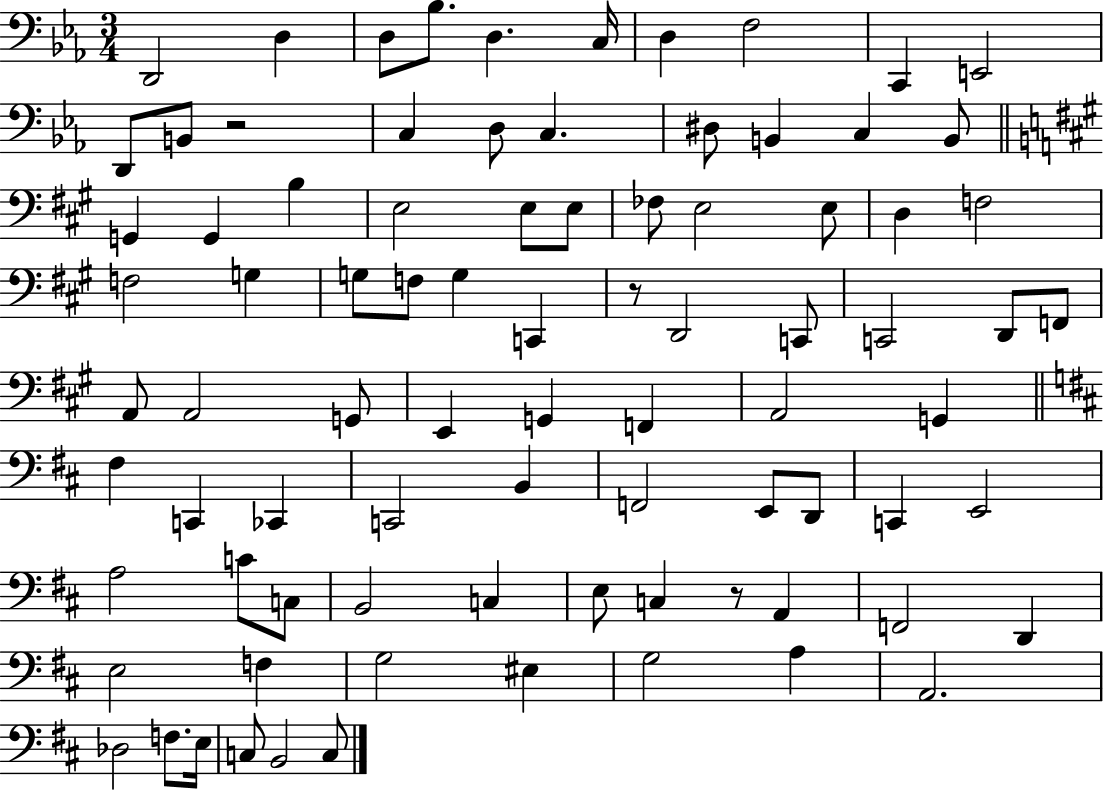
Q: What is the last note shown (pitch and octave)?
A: C3